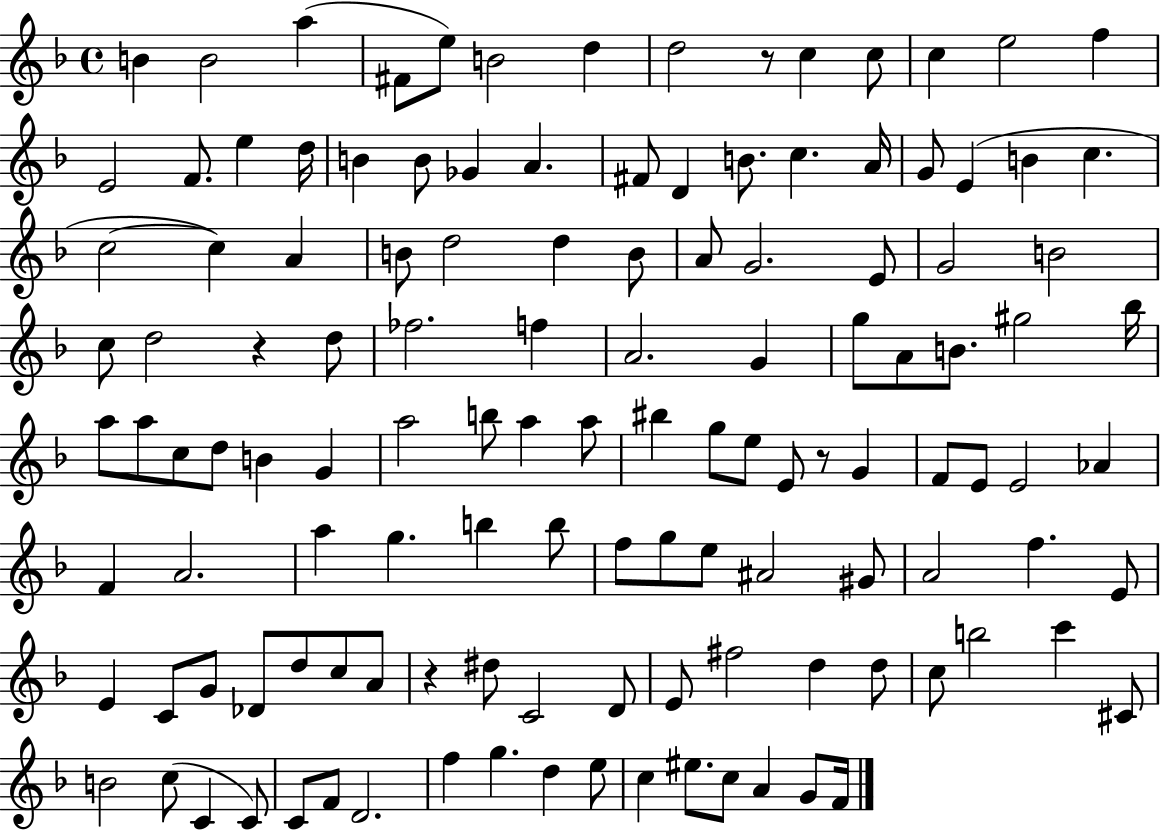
{
  \clef treble
  \time 4/4
  \defaultTimeSignature
  \key f \major
  b'4 b'2 a''4( | fis'8 e''8) b'2 d''4 | d''2 r8 c''4 c''8 | c''4 e''2 f''4 | \break e'2 f'8. e''4 d''16 | b'4 b'8 ges'4 a'4. | fis'8 d'4 b'8. c''4. a'16 | g'8 e'4( b'4 c''4. | \break c''2~ c''4) a'4 | b'8 d''2 d''4 b'8 | a'8 g'2. e'8 | g'2 b'2 | \break c''8 d''2 r4 d''8 | fes''2. f''4 | a'2. g'4 | g''8 a'8 b'8. gis''2 bes''16 | \break a''8 a''8 c''8 d''8 b'4 g'4 | a''2 b''8 a''4 a''8 | bis''4 g''8 e''8 e'8 r8 g'4 | f'8 e'8 e'2 aes'4 | \break f'4 a'2. | a''4 g''4. b''4 b''8 | f''8 g''8 e''8 ais'2 gis'8 | a'2 f''4. e'8 | \break e'4 c'8 g'8 des'8 d''8 c''8 a'8 | r4 dis''8 c'2 d'8 | e'8 fis''2 d''4 d''8 | c''8 b''2 c'''4 cis'8 | \break b'2 c''8( c'4 c'8) | c'8 f'8 d'2. | f''4 g''4. d''4 e''8 | c''4 eis''8. c''8 a'4 g'8 f'16 | \break \bar "|."
}